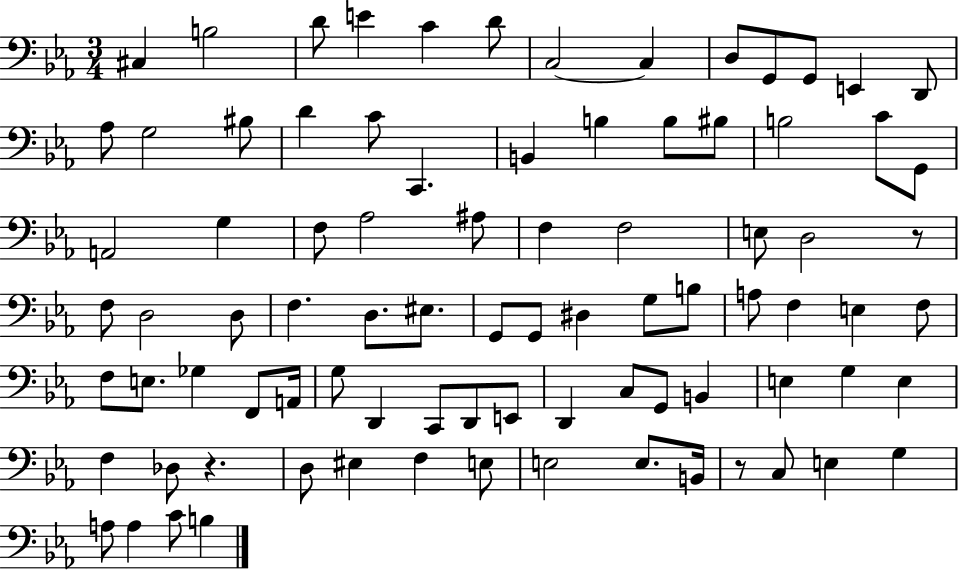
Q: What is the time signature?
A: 3/4